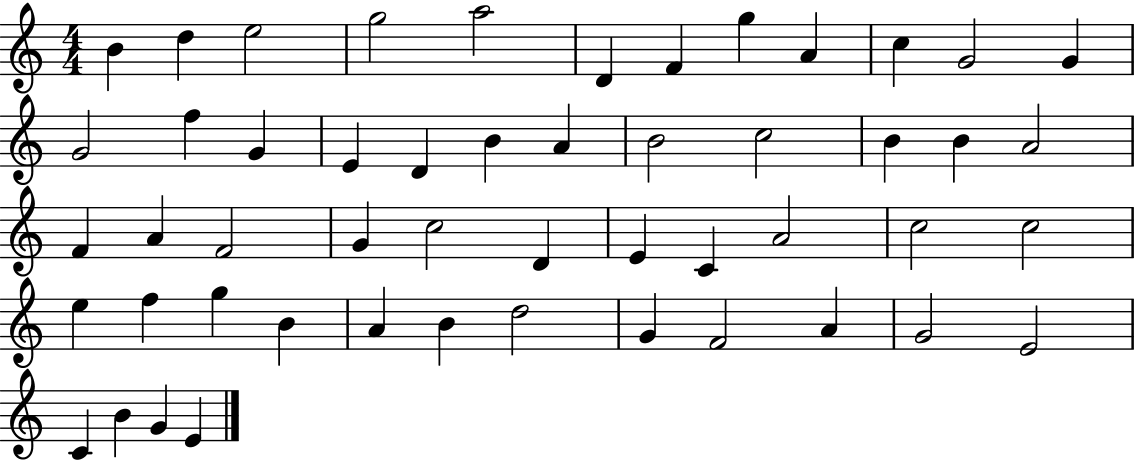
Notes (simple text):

B4/q D5/q E5/h G5/h A5/h D4/q F4/q G5/q A4/q C5/q G4/h G4/q G4/h F5/q G4/q E4/q D4/q B4/q A4/q B4/h C5/h B4/q B4/q A4/h F4/q A4/q F4/h G4/q C5/h D4/q E4/q C4/q A4/h C5/h C5/h E5/q F5/q G5/q B4/q A4/q B4/q D5/h G4/q F4/h A4/q G4/h E4/h C4/q B4/q G4/q E4/q